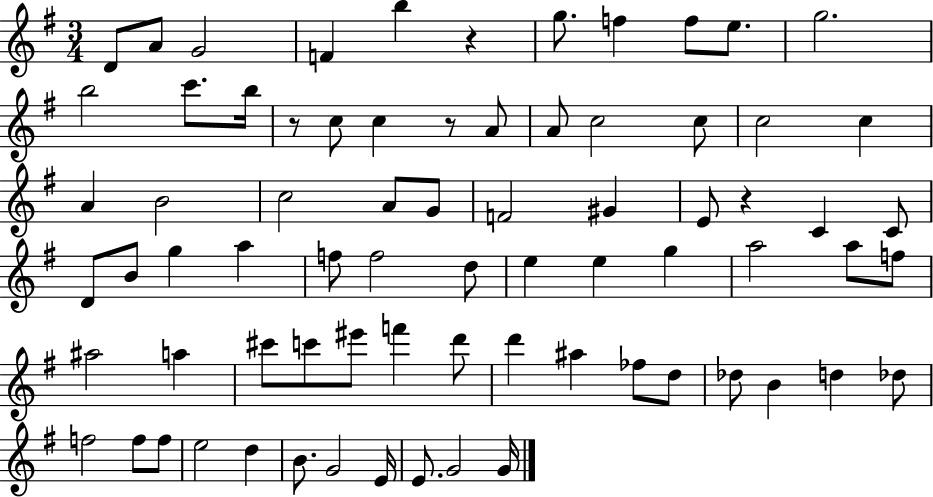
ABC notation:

X:1
T:
M:3/4
L:1/8
K:G
D A G4 | =F2 b2 z2 | g3/2 =f2 =f e3/2 | g6 |
b4 c'3/2 b/2 | z c c2 z A | A c4 c | c4 c2 |
A2 B4 | c4 A G | =F4 ^G2 | E z2 C2 C |
D B g2 a2 | =f =f4 d | e2 e2 g2 | a4 a =f |
^a4 =a2 | ^c' =c' ^e' =f'2 d' | d'2 ^a2 _f d | _d B2 =d2 _d |
=f4 =f =f | e4 d2 | B3/2 G4 E/2 | E3/2 G4 G/2 |]